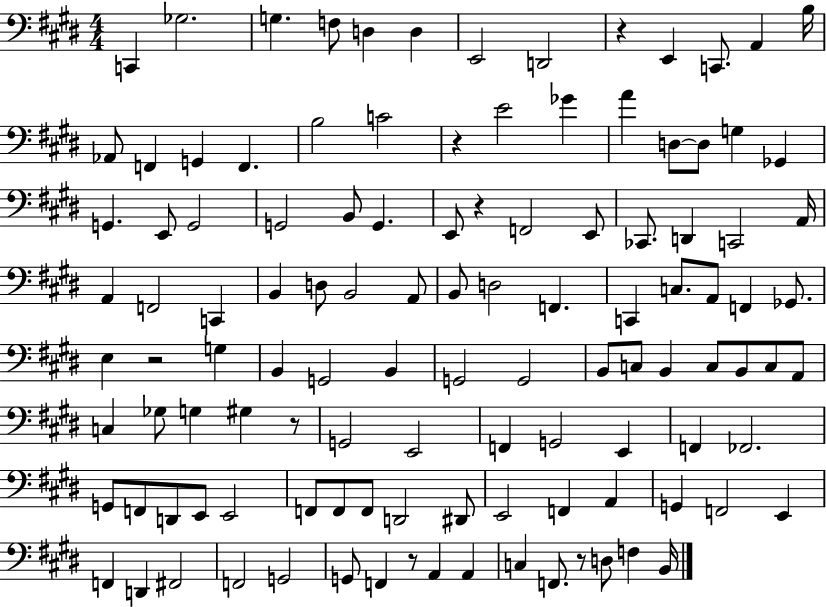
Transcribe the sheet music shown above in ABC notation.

X:1
T:
M:4/4
L:1/8
K:E clef=bass
=C,,2 _G,6 | =G,3 =F, =D,2 =D,2 | E,,4 =D,,4 | z2 E,,2 =C,,3/2 A,,2 B,/2 |
_A,, =F,,2 =G,,2 =F,,3 | B,4 =C4 | z2 E4 _G2 | A2 =D,- =D, =G,2 _G,,2 |
=G,,3 E,, =G,,4 | =G,,4 B,, =G,,3 | E,, z2 =F,,4 E,, | _C,,3/2 =D,,2 =C,,4 A,,/2 |
A,,2 =F,,4 =C,,2 | B,,2 =D, B,,4 A,, | B,, =D,4 =F,,3 | =C,,2 =C,3/2 A,, =F,,2 _G,,3/2 |
E,2 z4 =G,2 | B,,2 =G,,4 B,,2 | =G,,4 =G,,4 | B,, =C, B,,2 =C, B,, =C, A,, |
=C,2 _G, =G,2 ^G,2 z | =G,,4 E,,4 | =F,,2 =G,,4 E,,2 | =F,,2 _F,,6 |
=G,, =F,, =D,, E,, E,,4 | =F,, =F,, =F,, =D,,4 ^D,, | E,,4 =F,,2 A,,2 | =G,,2 =F,,4 E,,2 |
=F,,2 =D,,2 ^F,,4 | =F,,4 =G,,4 | =G,, =F,,2 z A,,2 A,,2 | =C,2 =F,,3/2 z =D, =F,2 B,,/2 |]